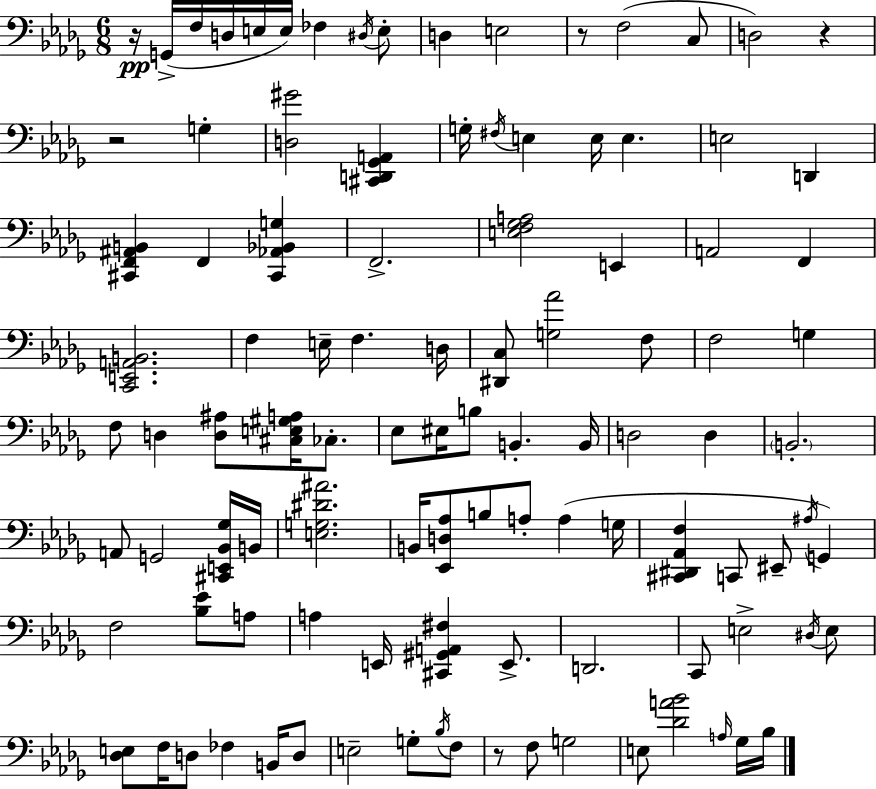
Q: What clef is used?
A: bass